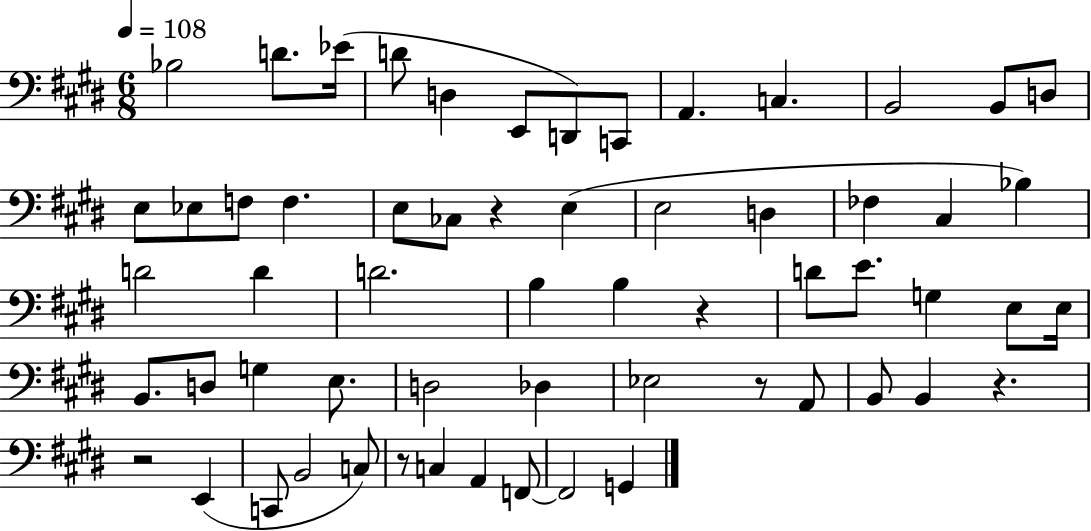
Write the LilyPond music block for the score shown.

{
  \clef bass
  \numericTimeSignature
  \time 6/8
  \key e \major
  \tempo 4 = 108
  bes2 d'8. ees'16( | d'8 d4 e,8 d,8) c,8 | a,4. c4. | b,2 b,8 d8 | \break e8 ees8 f8 f4. | e8 ces8 r4 e4( | e2 d4 | fes4 cis4 bes4) | \break d'2 d'4 | d'2. | b4 b4 r4 | d'8 e'8. g4 e8 e16 | \break b,8. d8 g4 e8. | d2 des4 | ees2 r8 a,8 | b,8 b,4 r4. | \break r2 e,4( | c,8 b,2 c8) | r8 c4 a,4 f,8~ | f,2 g,4 | \break \bar "|."
}